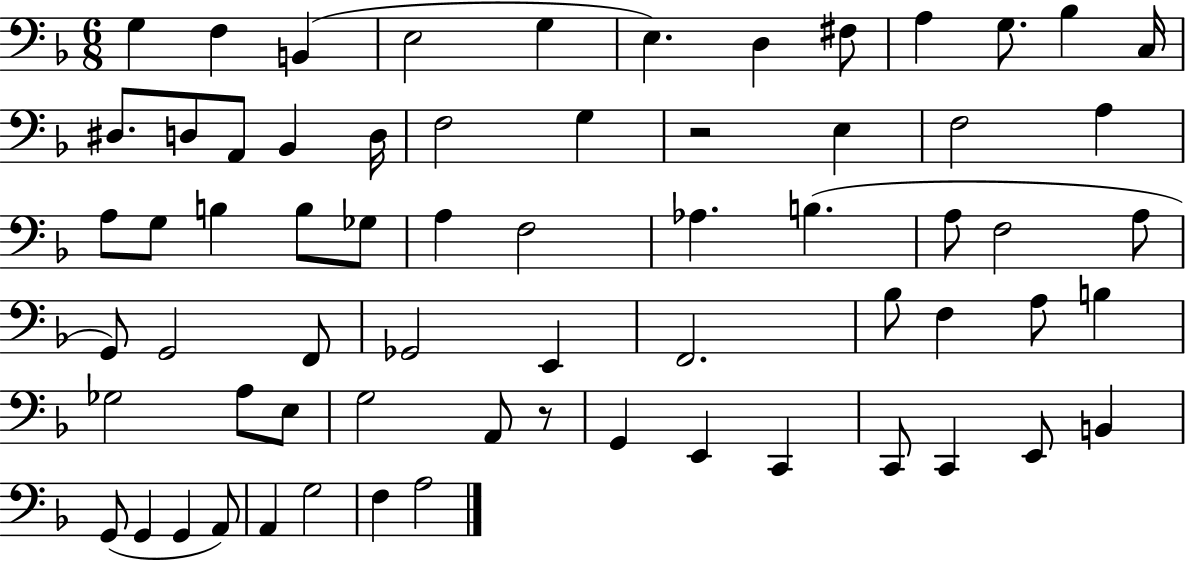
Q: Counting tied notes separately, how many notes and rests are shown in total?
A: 66